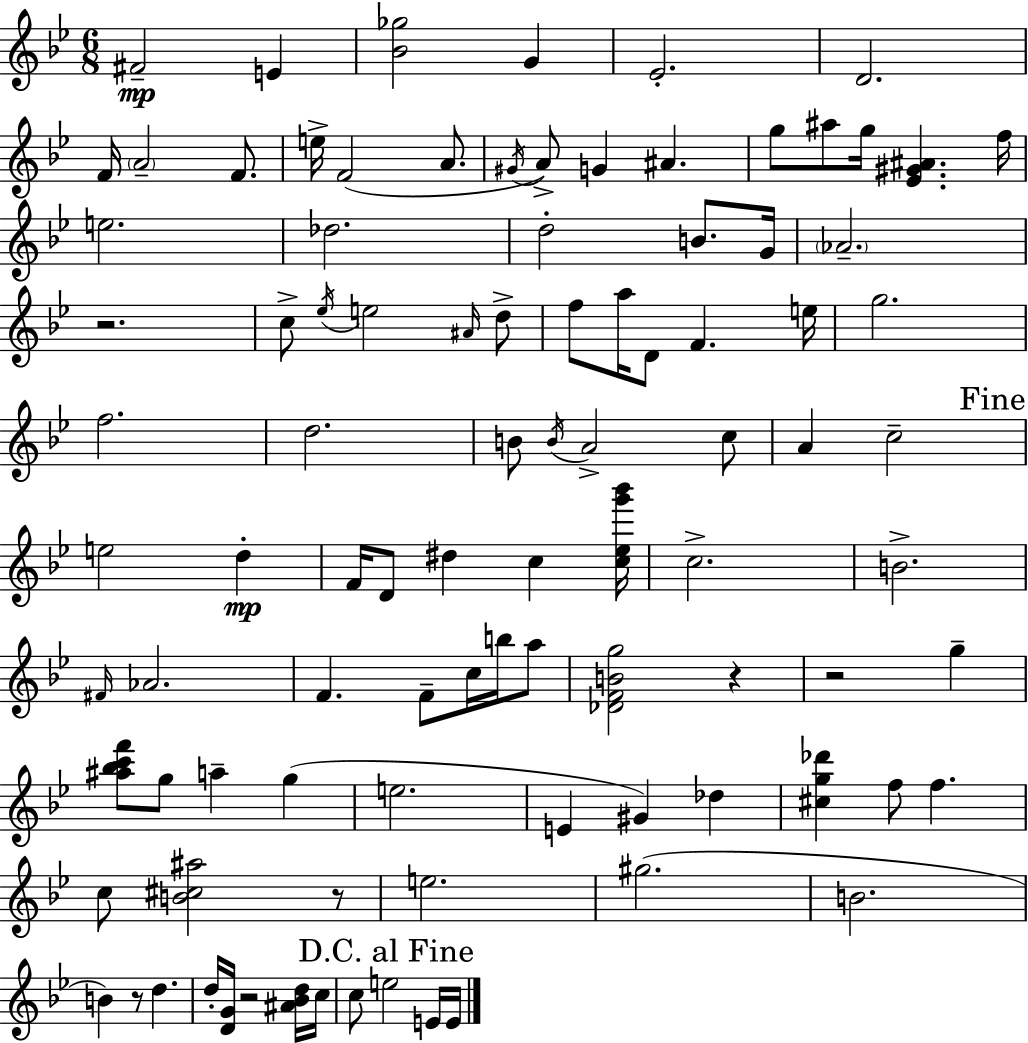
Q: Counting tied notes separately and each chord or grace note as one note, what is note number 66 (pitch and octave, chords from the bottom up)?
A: G5